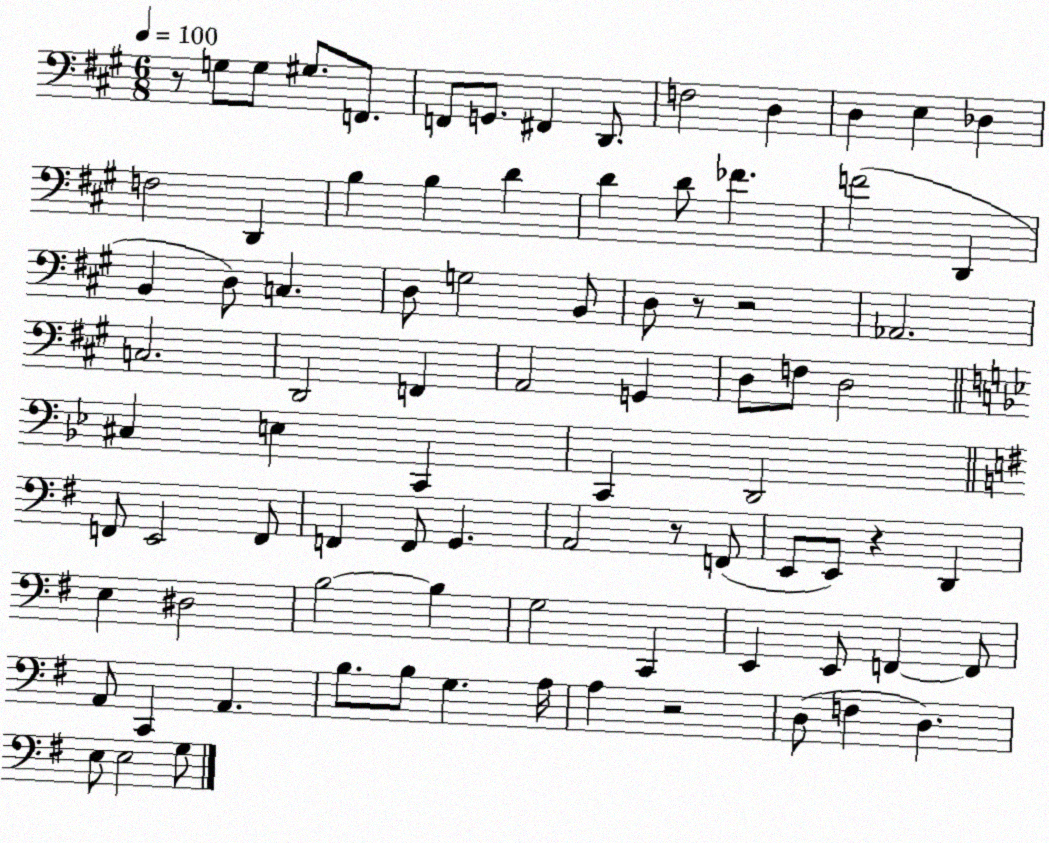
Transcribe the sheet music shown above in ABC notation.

X:1
T:
M:6/8
L:1/8
Q:1/4=100
K:A clef=bass
z =G, =G, ^G,3/2 =F,,3/2 | =F,, =G,,3/2 ^F,,2 D,,3/2 | =F,4 D,2 | D,2 E,2 _D,2 |
=F,4 D,,2 | B,2 B,2 D2 | D2 D _F3 | (=F4 D,,2 |
B,,2 D,) =C,3 | D, =G,4 B,, | D, z z4 | _A,,6 |
=C,6 | D,,4 =F,,2 | A,,4 =G,,2 | D, =F, D,4 ||
K:Gm clef=bass
^C,2 =E,2 =C,,2 | C,,2 D,,4 ||
K:G clef=bass
=F,, E,,4 =F,, | =F,,2 =F,, G,,3 | A,,4 z (=F,, | E,, E,,) z2 D,,2 |
E,2 ^D,4 | B,4- B,2 | G,4 C,,2 | E,,2 E,, =F,,2- =F,, |
A,, C,,2 A,,3 | B,3/2 B, G,3 A,/2 | A,2 z4 | (D, =F,2 D,3) |
E, E,4 G, |]